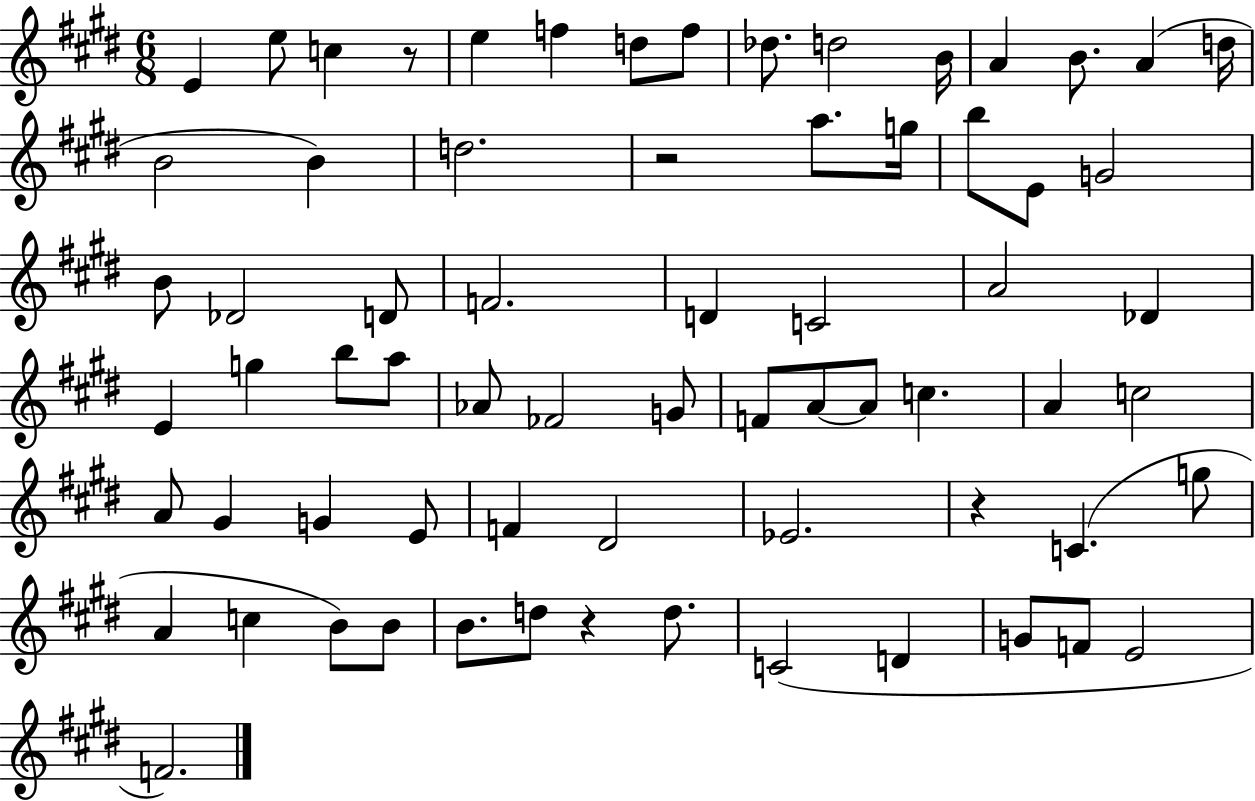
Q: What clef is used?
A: treble